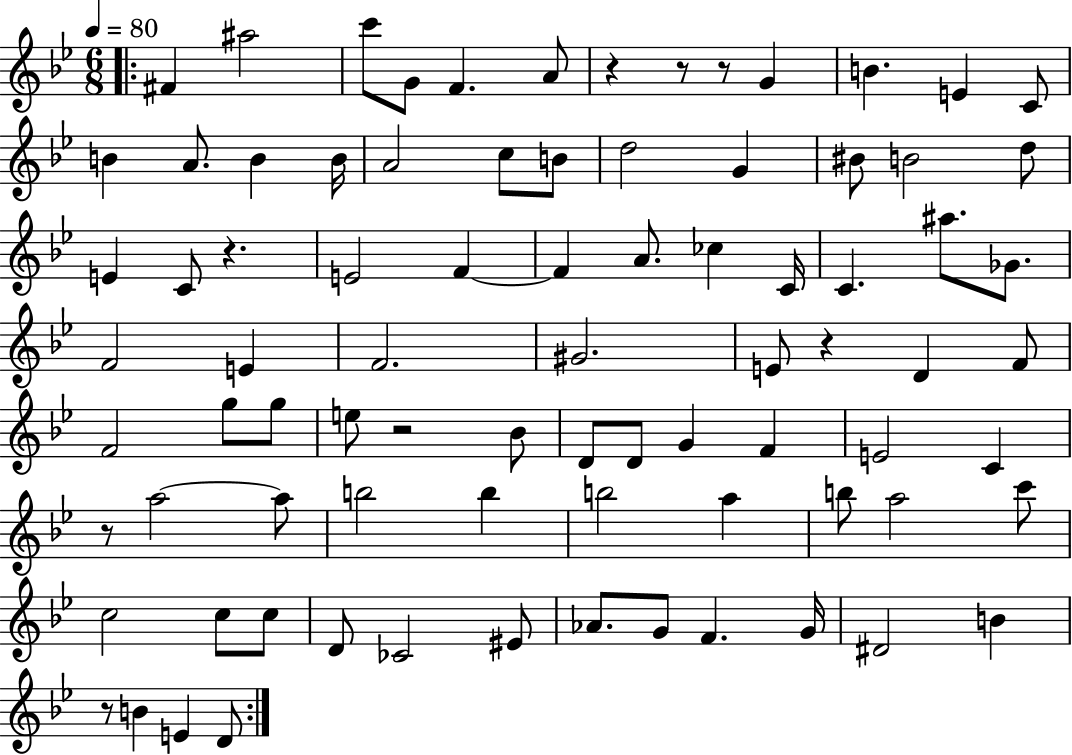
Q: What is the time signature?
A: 6/8